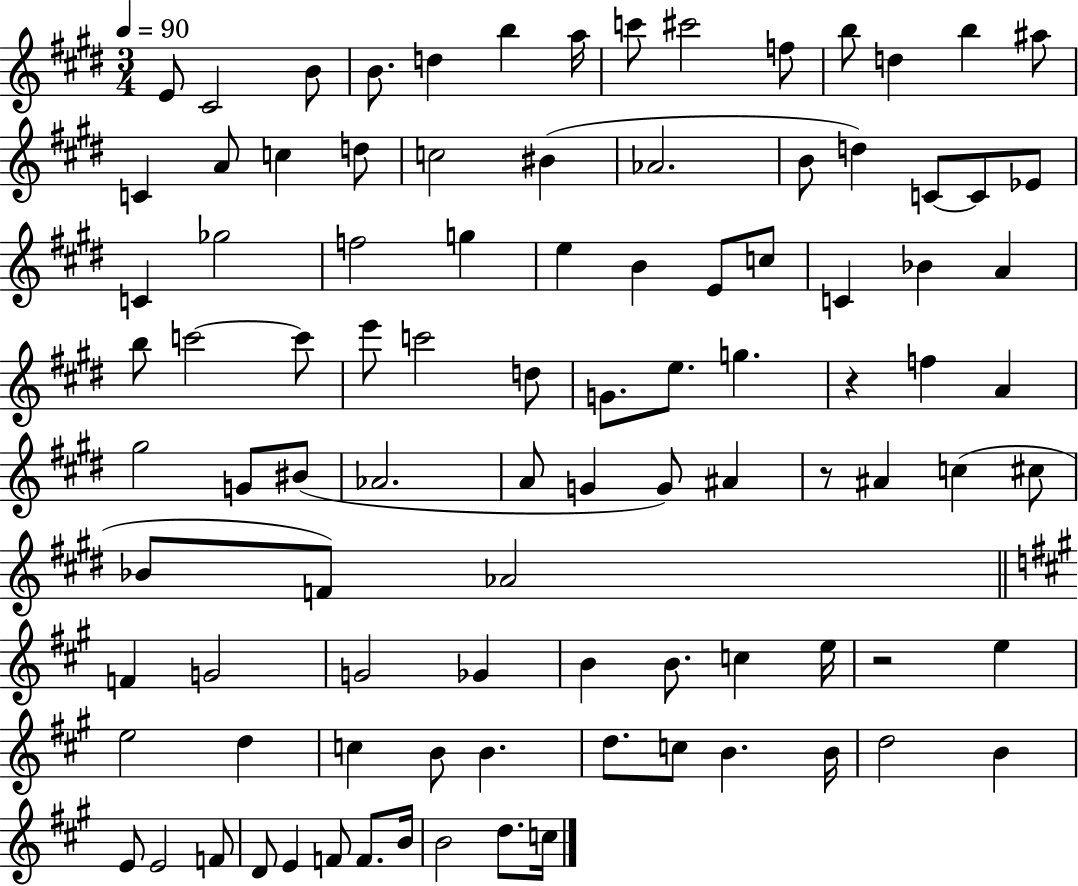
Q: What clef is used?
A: treble